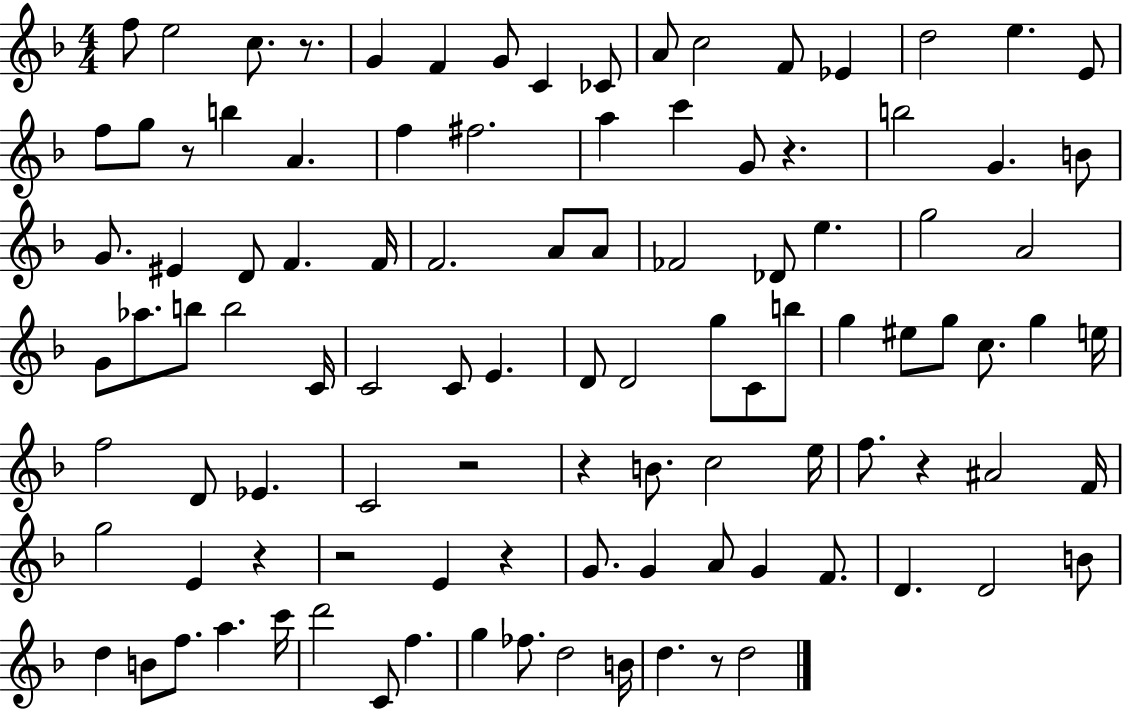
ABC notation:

X:1
T:
M:4/4
L:1/8
K:F
f e4 c3/2 z3/2 | G2 F2 G C2 _C | A c4 F _E2 | d4 e3 E |
f g z =b2 A3 | f2 ^f6 | a2 c'2 G z3 | =b4 G3 =B |
G3/2 ^E2 D F3 F/2 | F6 A A | _F4 _D e3 | g4 A4 |
G _a3/2 =b =b4 C/2 | C4 C E3 | D D4 g C =b | g2 ^e g c3/2 g2 =e/2 |
f4 D _E3 | C4 z4 | z2 =B3/2 c4 e/2 | f3/2 z2 ^A4 F/2 |
g4 E2 z2 | z4 E2 z2 | G3/2 G2 A G2 F3/2 | D3 D4 =B |
d2 =B f3/2 a3 c'/2 | d'4 C f3 | g2 _f3/2 d4 =B/2 | d3 z d4 |]